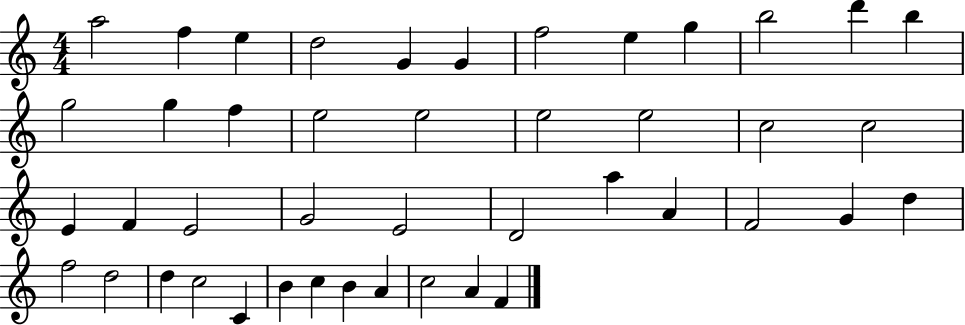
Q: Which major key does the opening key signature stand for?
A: C major